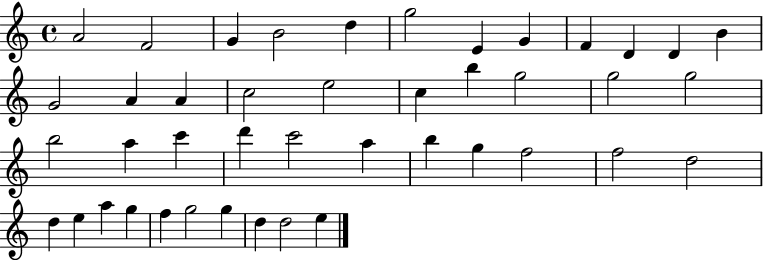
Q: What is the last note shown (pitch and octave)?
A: E5